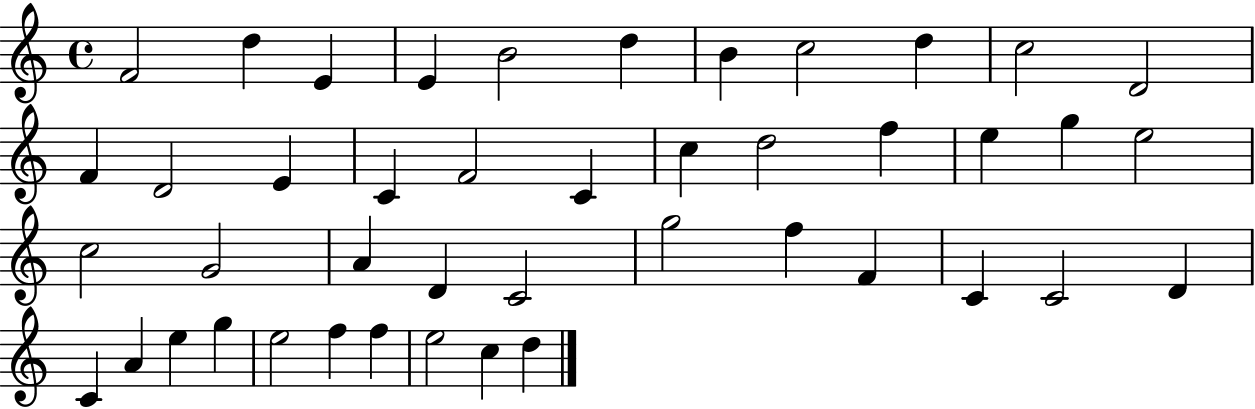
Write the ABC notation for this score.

X:1
T:
M:C
L:1/8
K:C
F4 d2 E2 | E2 B4 d2 | B2 c4 d2 | c4 D4 |
F2 D4 E2 | C2 F4 C2 | c2 d4 f2 | e2 g2 e4 |
c4 G4 | A2 D2 C4 | g4 f2 F2 | C2 C4 D2 |
C2 A2 e2 g2 | e4 f2 f2 | e4 c2 d2 |]